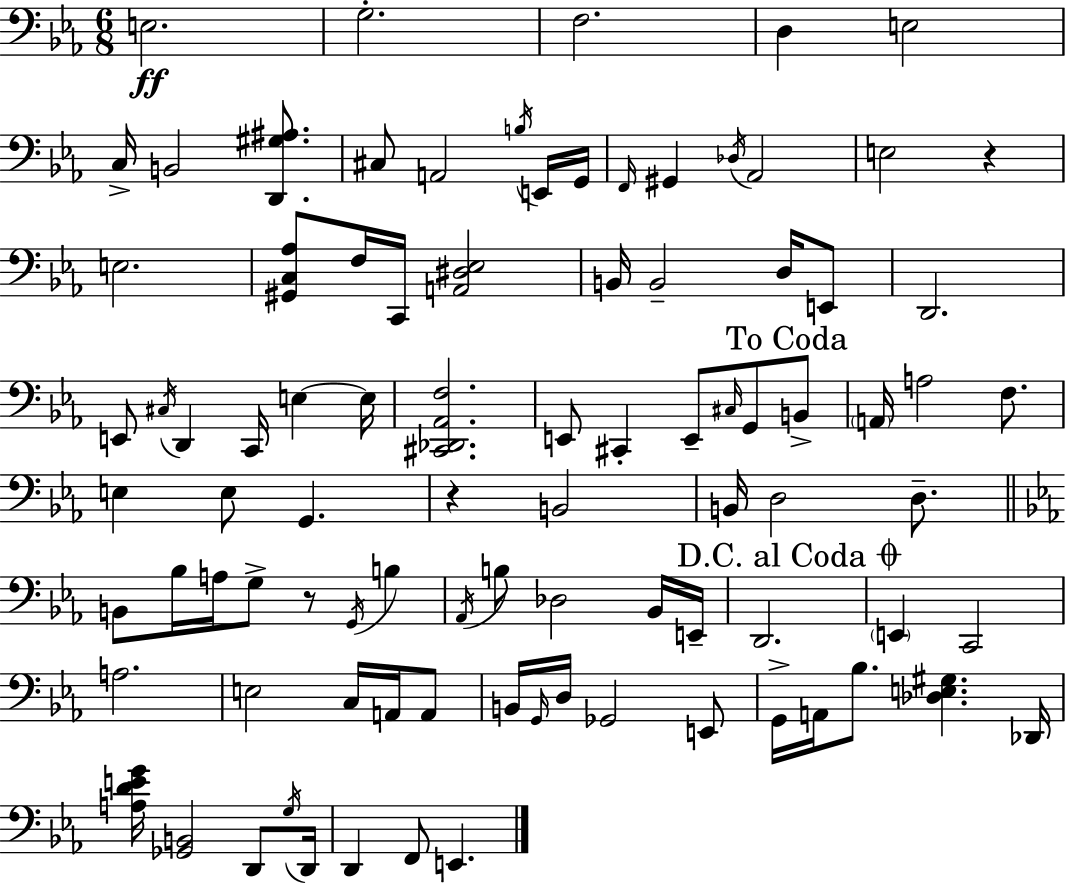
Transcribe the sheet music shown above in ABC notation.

X:1
T:
M:6/8
L:1/8
K:Cm clef=bass
!ff!=E,6 | .G,6 | F,6 | D,2 =E,4 |
!accent!C,/2 =B,,4 [D,,^G,^A,]3/2 | ^C, =A,,4 {/=B,/2} =E,,/2 G,,/2 | {F,,/2} ^G,,2 {/_D,/2} A,,4 | =E,4 z2 |
=E,6 | [^G,,C,A,] F,/2 C,,/2 [=A,,^D,E,]4 | =B,,/2 !tenuto!=B,,4 D,/2 =E,, | D,,6 |
=E,, {/^C,/2} D,,2 =C,,/2 =E,2- =E,/2 | [^C,,_D,,A,,F,]6 | =E,, .^C,,2 !tenuto!=E,, {^C,/2} G,, !accent!=B,, "^To Coda"| =A,,/2 =A,4 F,3/2 |
=E,2 =E, G,,3 | z2 =B,,4 | =B,,/2 D,4 !tenuto!D,3/2 ||
K:Cm clef=bass
=B,, _B,/2 =A,/2 !accent!G, z {/G,,/2} =B,2 | {/A,,/2} =B, _D,4 _B,,/2 !tenuto!=E,,/2 | D,,6 "^D.C. al Coda"| !coda!=E,,2 C,,4 |
=A,6 | =E,4 C,/2 =A,,/2 =A,, | =B,,/2 {G,,/2} D,/2 _G,,4 =E,, | !accent!G,,/2 =A,,/2 B,3/2 [_D,=E,^G,]3 _D,,/2 |
[=A,D=EG]/2 [_G,,=B,,]4 D,, {/=G,/2} D,,/2 | D,,2 F,, =E,,3 |]